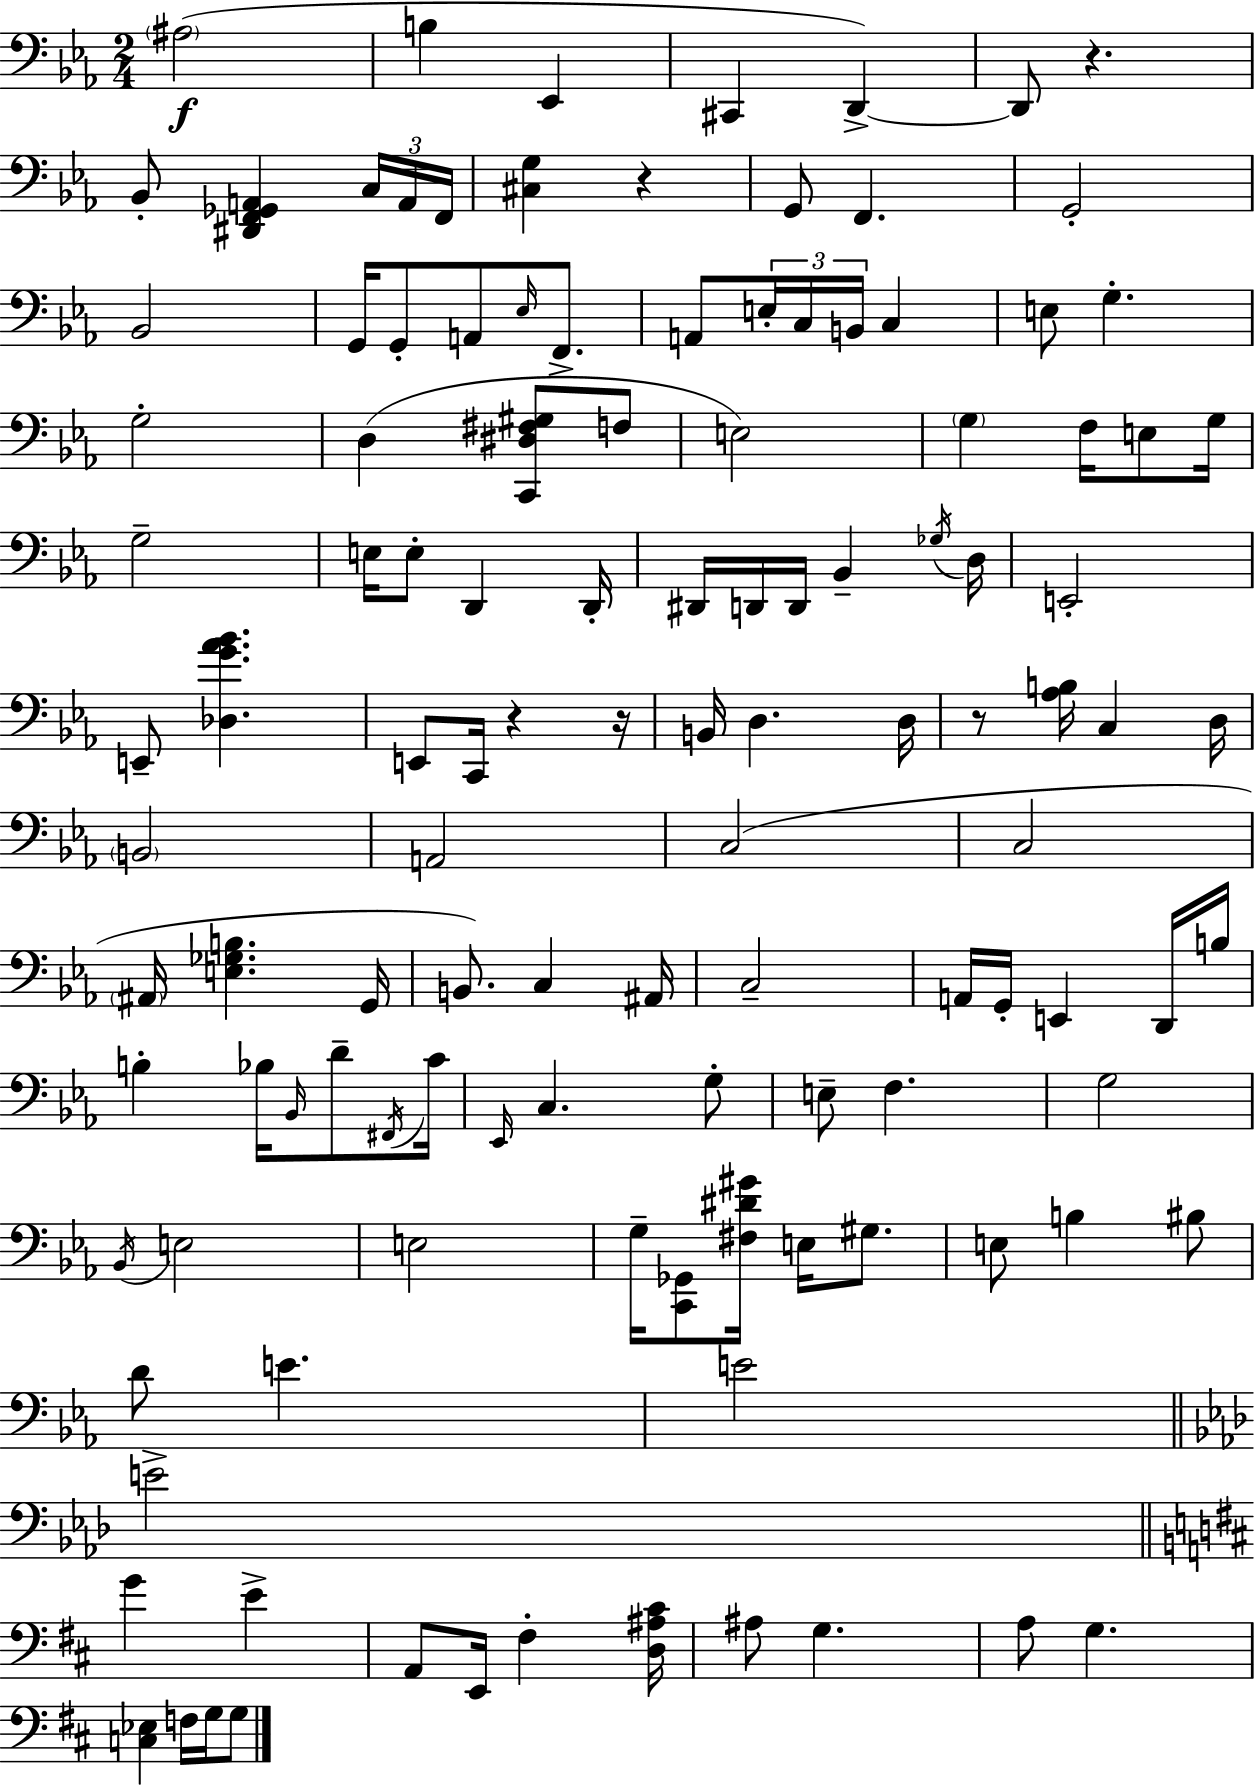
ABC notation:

X:1
T:
M:2/4
L:1/8
K:Cm clef=bass
(!f!^A,4 | =B,2 E,,2 | ^C,,2 !accent!D,,2-) | D,, z3 |
.B,, [^D,,F,,_G,,=A,,]2 (3C,/2 =A,,/2 F,,/2 | [^C,G,]2 z2 | G,, F,,3 | .G,,4 |
B,,4 | G,,/2 .G,, =A,, {E,/2} !accent!F,,3/2 | =A,, (3.=E,/2 C,/2 =B,,/2 C,2 | =E, .G,3 |
.G,4 | (D,2 [C,,^D,^F,^G,] =F, | =E,4) | G,2 F,/2 =E, G,/2 |
!tenuto!G,4 | =E,/2 .=E, D,,2 .D,,/2 | ^D,,/2 =D,,/2 =D,,/2 !tenuto!B,,2 {/_G,/2} =D,/2 | .=E,,4 |
!tenuto!=E,, [_D,GAB]3 | =E,, C,,/2 z2 z/2 | =B,,/2 D,3 D,/2 | z [A,=B,]/2 C,2 D,/2 |
=B,,4 | =A,,4 | (C,4 | C,4 |
^A,,/2 [=E,_G,=B,]3 =G,,/2 | =B,,3/2) C,2 ^A,,/2 | !tenuto!C,4 | =A,,/2 .G,,/2 =E,,2 D,,/2 =B,/2 |
.=B,2 _B,/2 {_B,,/2} !tenuto!D {/^F,,/2} C/2 | {E,,/2} C,3 .G, | !tenuto!=E, F,3 | G,4 |
{/B,,/2} =E,4 | =E,4 | !tenuto!G,/2 [C,,_G,,] [^F,^D^G]/2 =E,/2 ^G,3/2 | =E, =B,2 ^B, |
D =E3 | =E4 ||
K:Fm clef=bass
!accent!=E4 ||
K:D clef=bass
G2 !accent!E2 | A,, E,,/2 .F,2 [D,^A,C]/2 | ^A, G,3 | A, G,3 |
[=C,_E,]2 =F,/2 G,/2 G, |]